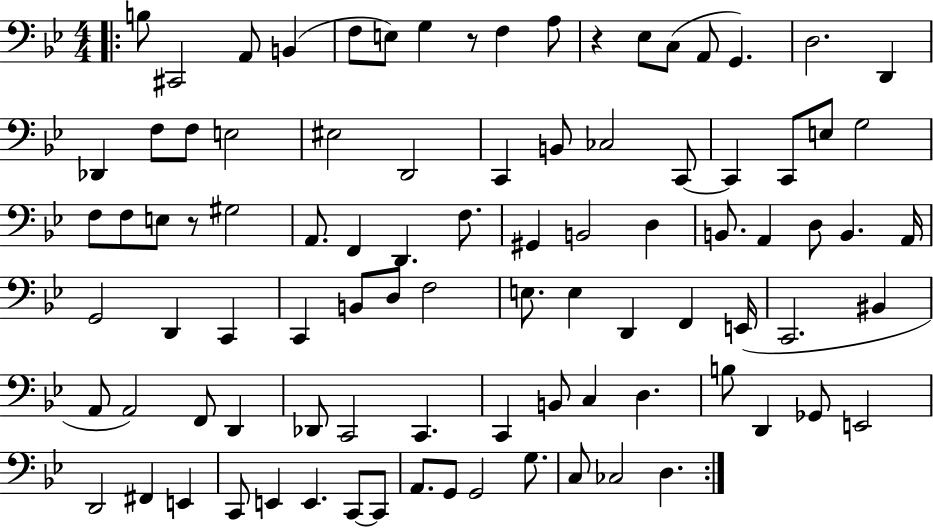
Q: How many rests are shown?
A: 3